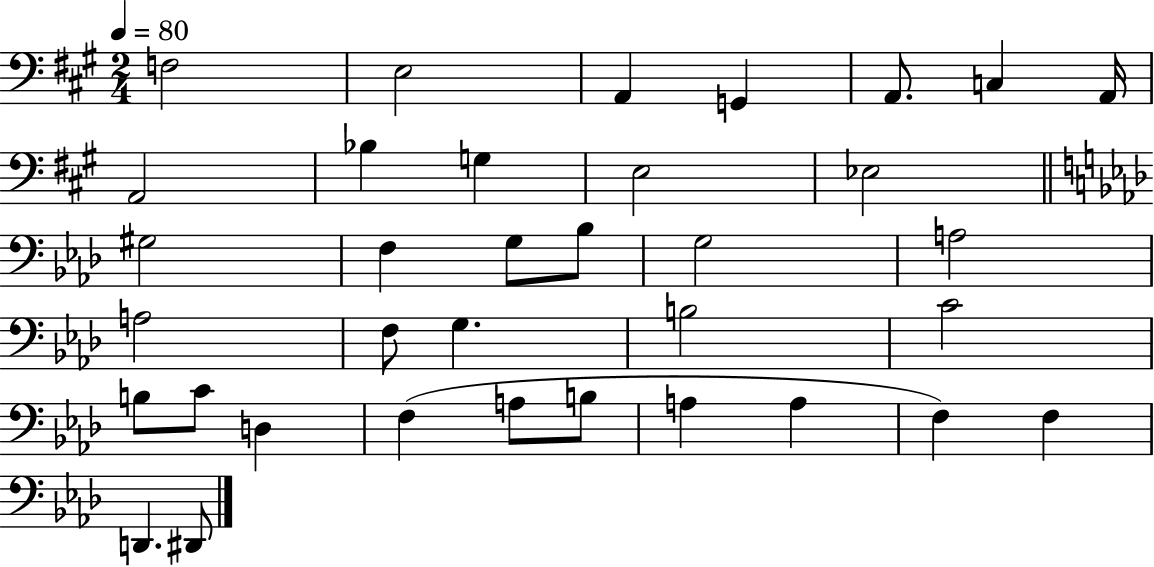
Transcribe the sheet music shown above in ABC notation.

X:1
T:
M:2/4
L:1/8
Q:1/4=80
K:A clef=bass
=F,4 | E,4 | A,,2 =G,,2 | A,,3/2 =C,2 A,,/2 |
A,,4 | _B,2 =G,2 | E,4 | _E,4 ||
K:Ab clef=bass
^G,4 | F,2 G, B, | G,4 | =A,4 |
=A,4 | F, G,3 | =B,4 | C4 |
=B, C =D,2 | (F,2 =A, =B, | =A,2 =A,2 | F,2) F,2 |
=D,,3 ^D,, |]